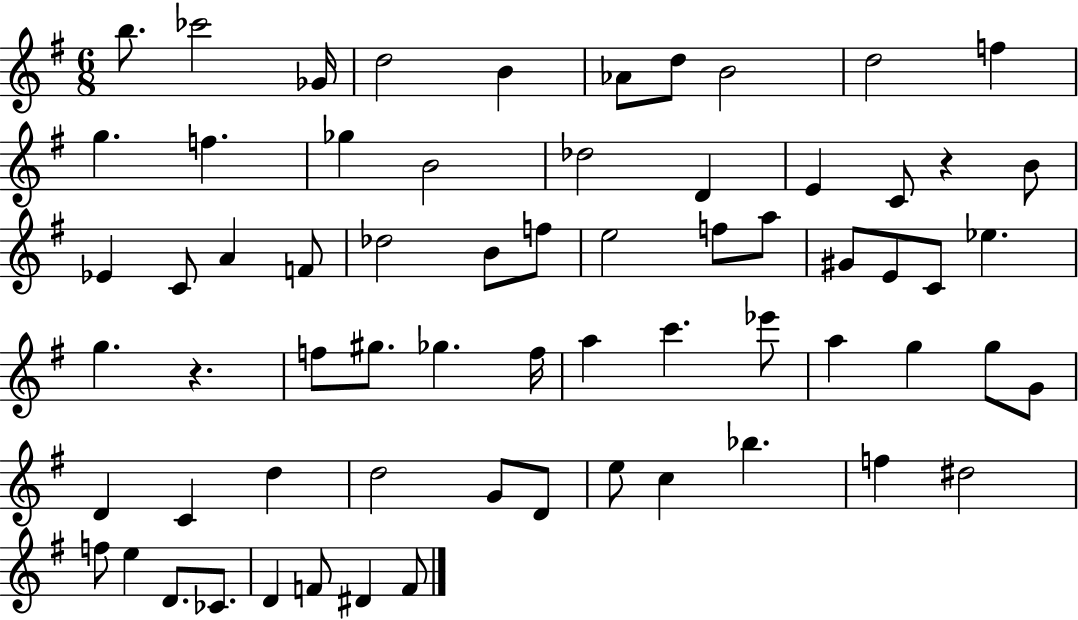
B5/e. Cb6/h Gb4/s D5/h B4/q Ab4/e D5/e B4/h D5/h F5/q G5/q. F5/q. Gb5/q B4/h Db5/h D4/q E4/q C4/e R/q B4/e Eb4/q C4/e A4/q F4/e Db5/h B4/e F5/e E5/h F5/e A5/e G#4/e E4/e C4/e Eb5/q. G5/q. R/q. F5/e G#5/e. Gb5/q. F5/s A5/q C6/q. Eb6/e A5/q G5/q G5/e G4/e D4/q C4/q D5/q D5/h G4/e D4/e E5/e C5/q Bb5/q. F5/q D#5/h F5/e E5/q D4/e. Cb4/e. D4/q F4/e D#4/q F4/e